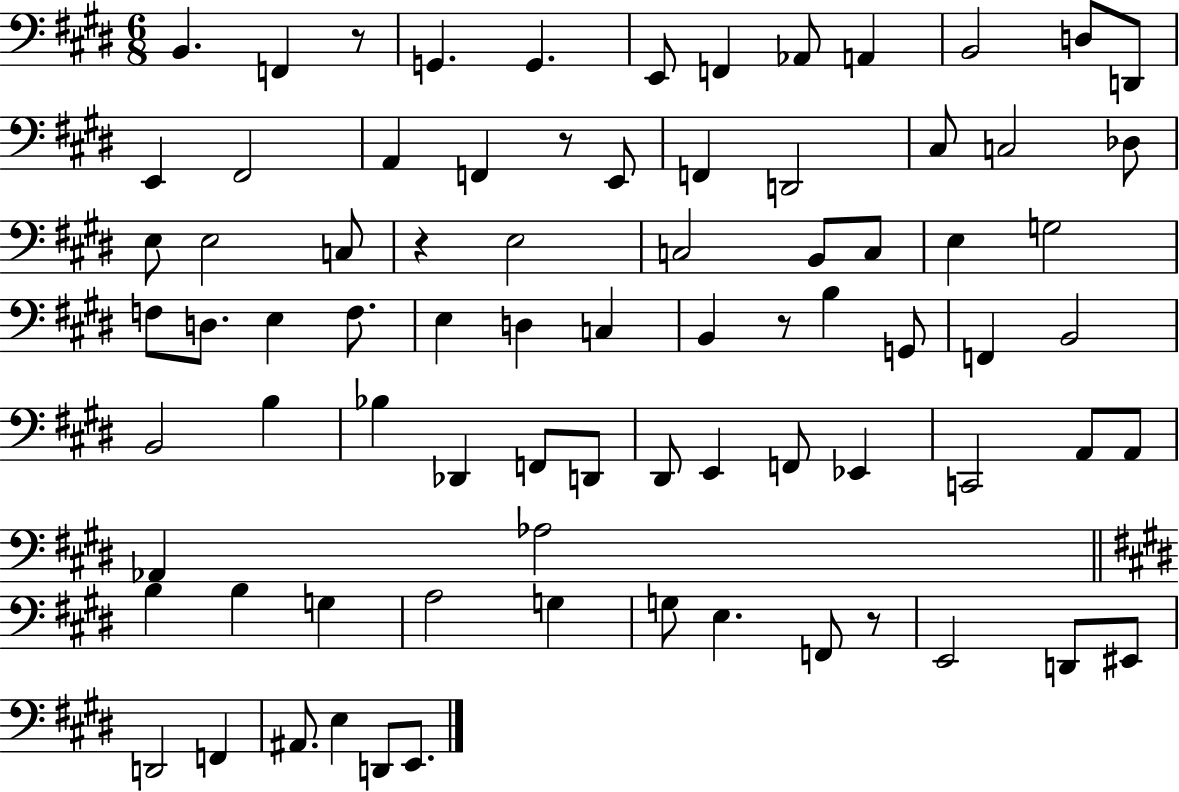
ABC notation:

X:1
T:
M:6/8
L:1/8
K:E clef=bass
B,,3 =F,,2 z | =G,,3 =G,,3 | E,, =F,,2 _A,, =A,,2 | B,,4 =D, =D,, |
E,,2 F,,4 | A,,2 =F,,2 z E,, | =F,,2 =D,,4 | C, =C,4 _D, |
E, E,4 =C, | z2 E,4 | =C,4 B,, =C, | E,2 =G,4 |
=F, =D,3/2 E,2 =F,3/2 | E,2 =D,2 =C,2 | B,,2 z B,2 =G,, | =F,,2 B,,4 |
B,,4 B,2 | _B,2 _D,,2 =F,, =D,, | D,, E,,2 =F,, _E,,2 | =C,,4 A,, A,, |
_A,,2 _A,4 ||
K:E clef=bass
B,2 B,2 =G,2 | A,4 =G,2 | =G, E,3 =F,, z | E,,4 =D,, ^E,, |
=D,,4 =F,,2 | ^A,,3/2 E,2 =D,, E,,3/2 |]